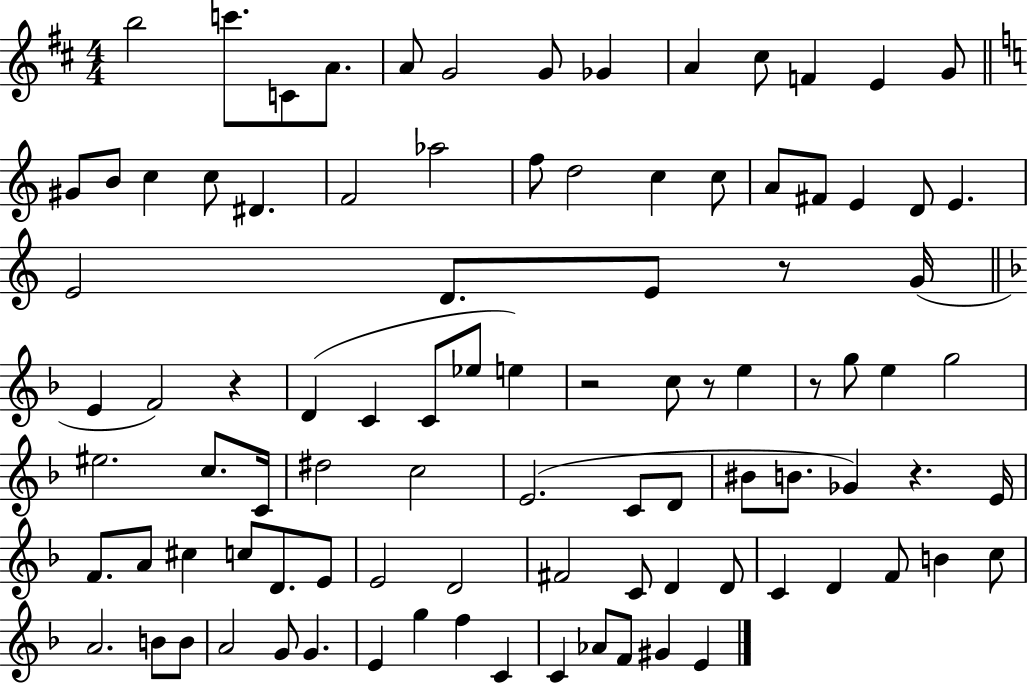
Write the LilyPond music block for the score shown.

{
  \clef treble
  \numericTimeSignature
  \time 4/4
  \key d \major
  b''2 c'''8. c'8 a'8. | a'8 g'2 g'8 ges'4 | a'4 cis''8 f'4 e'4 g'8 | \bar "||" \break \key c \major gis'8 b'8 c''4 c''8 dis'4. | f'2 aes''2 | f''8 d''2 c''4 c''8 | a'8 fis'8 e'4 d'8 e'4. | \break e'2 d'8. e'8 r8 g'16( | \bar "||" \break \key f \major e'4 f'2) r4 | d'4( c'4 c'8 ees''8 e''4) | r2 c''8 r8 e''4 | r8 g''8 e''4 g''2 | \break eis''2. c''8. c'16 | dis''2 c''2 | e'2.( c'8 d'8 | bis'8 b'8. ges'4) r4. e'16 | \break f'8. a'8 cis''4 c''8 d'8. e'8 | e'2 d'2 | fis'2 c'8 d'4 d'8 | c'4 d'4 f'8 b'4 c''8 | \break a'2. b'8 b'8 | a'2 g'8 g'4. | e'4 g''4 f''4 c'4 | c'4 aes'8 f'8 gis'4 e'4 | \break \bar "|."
}